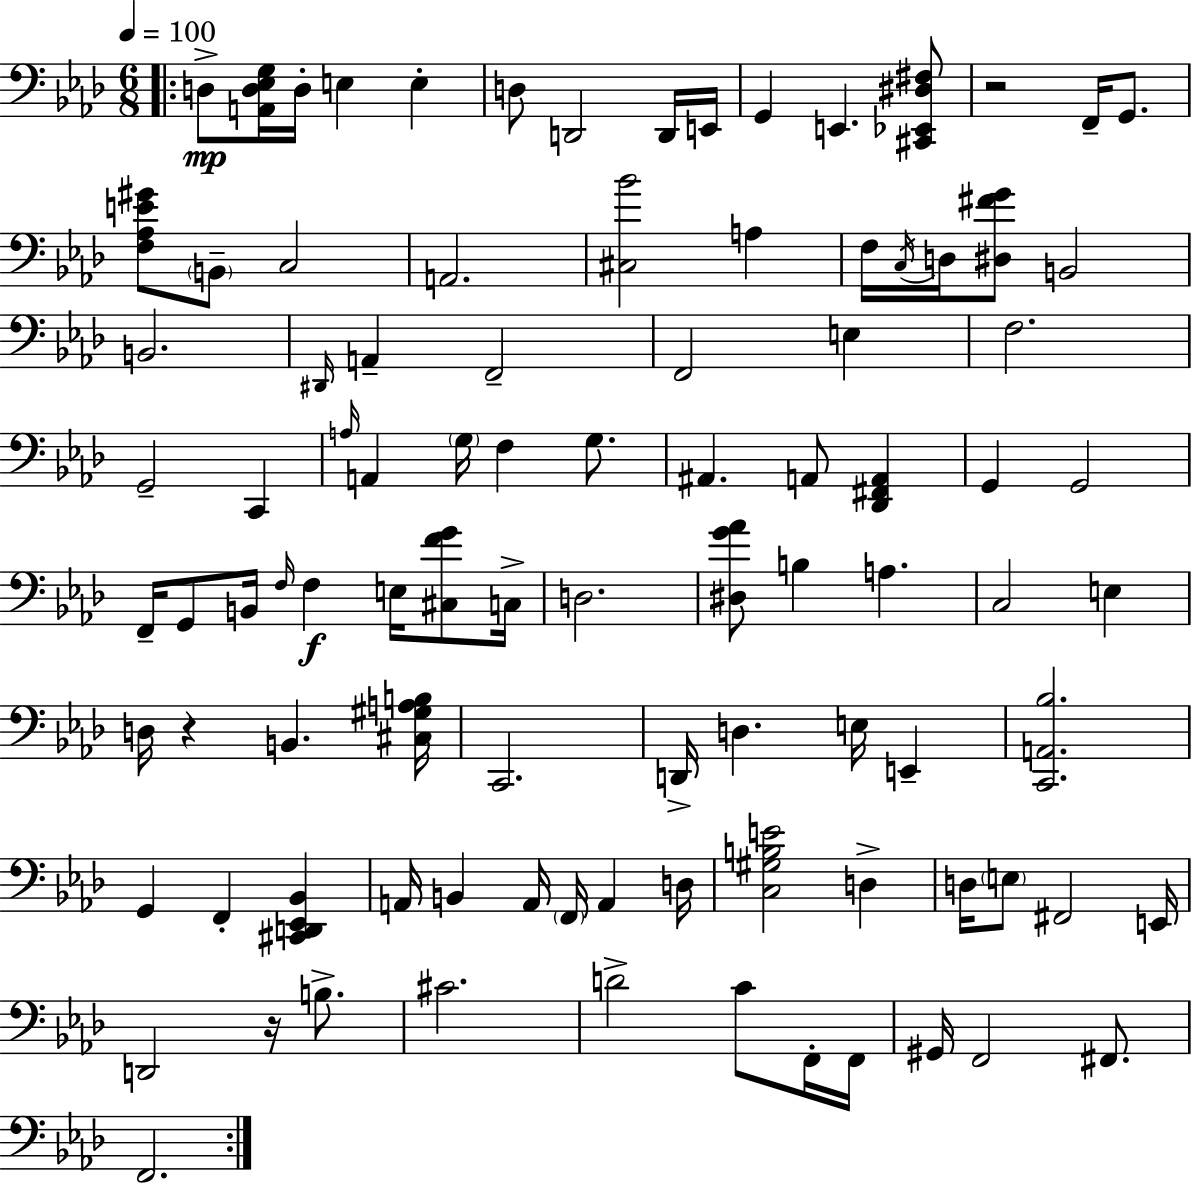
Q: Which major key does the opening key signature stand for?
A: Ab major